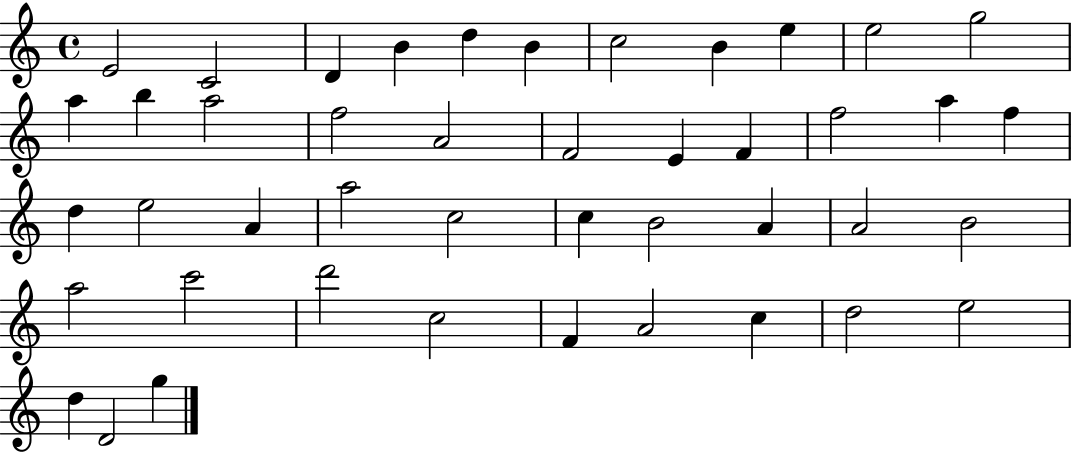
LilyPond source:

{
  \clef treble
  \time 4/4
  \defaultTimeSignature
  \key c \major
  e'2 c'2 | d'4 b'4 d''4 b'4 | c''2 b'4 e''4 | e''2 g''2 | \break a''4 b''4 a''2 | f''2 a'2 | f'2 e'4 f'4 | f''2 a''4 f''4 | \break d''4 e''2 a'4 | a''2 c''2 | c''4 b'2 a'4 | a'2 b'2 | \break a''2 c'''2 | d'''2 c''2 | f'4 a'2 c''4 | d''2 e''2 | \break d''4 d'2 g''4 | \bar "|."
}